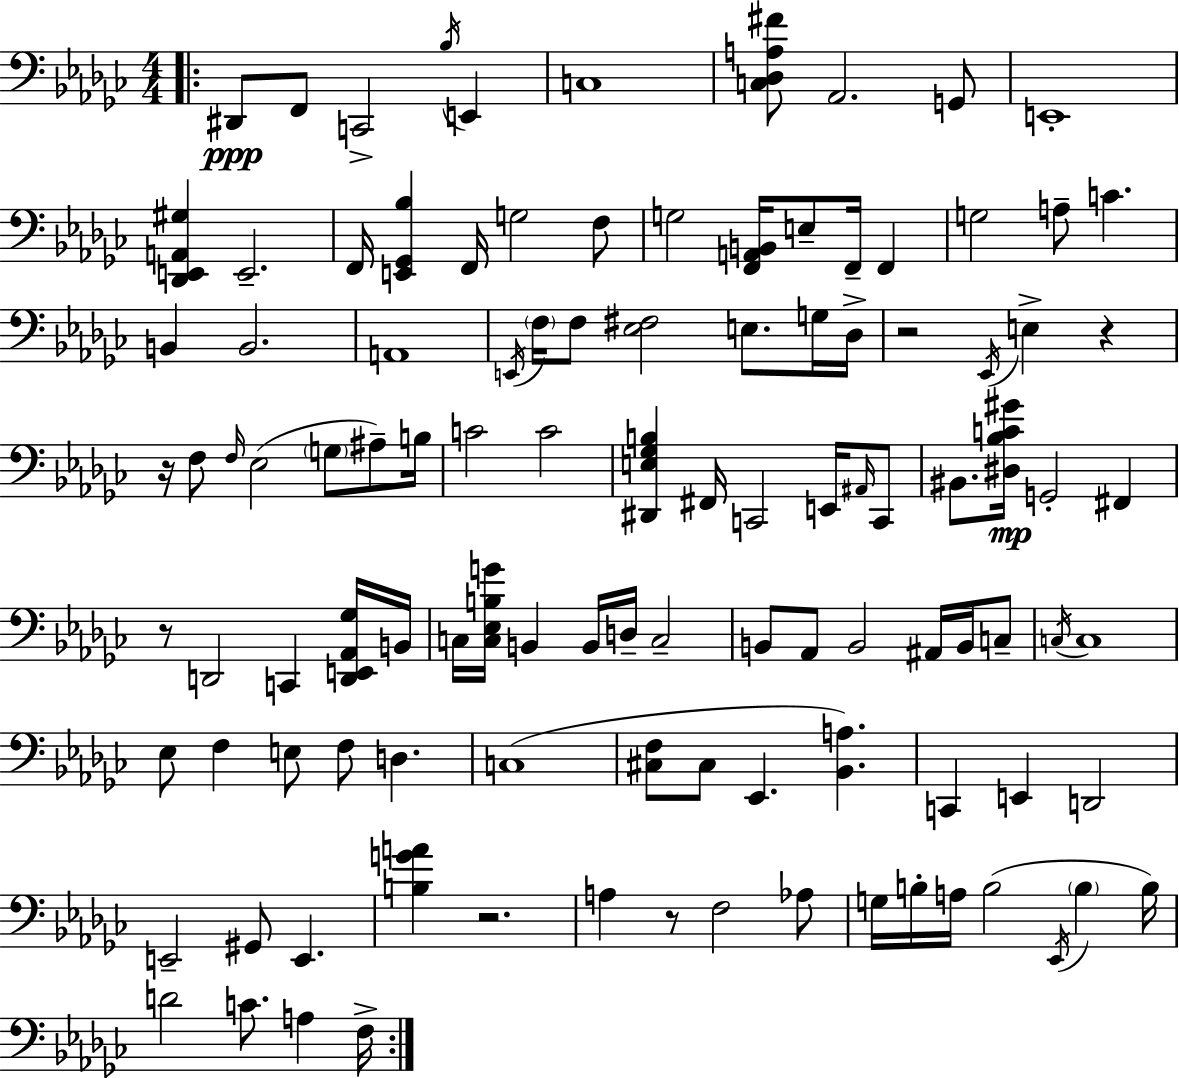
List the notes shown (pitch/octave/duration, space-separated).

D#2/e F2/e C2/h {Bb3/s} E2/q C3/w [C3,Db3,A3,F#4]/e Ab2/h. G2/e E2/w [Db2,E2,A2,G#3]/q E2/h. F2/s [E2,Gb2,Bb3]/q F2/s G3/h F3/e G3/h [F2,A2,B2]/s E3/e F2/s F2/q G3/h A3/e C4/q. B2/q B2/h. A2/w {E2/s} F3/s F3/e [Eb3,F#3]/h E3/e. G3/s Db3/s R/h {Eb2/s} E3/q R/q R/s F3/e {F3/s} Eb3/h G3/e A#3/e B3/s C4/h C4/h [D#2,E3,Gb3,B3]/q F#2/s C2/h E2/s {A#2/s} C2/e B#2/e. [D#3,Bb3,C4,G#4]/s G2/h F#2/q R/e D2/h C2/q [D2,E2,Ab2,Gb3]/s B2/s C3/s [C3,Eb3,B3,G4]/s B2/q B2/s D3/s C3/h B2/e Ab2/e B2/h A#2/s B2/s C3/e {C3/s} C3/w Eb3/e F3/q E3/e F3/e D3/q. C3/w [C#3,F3]/e C#3/e Eb2/q. [Bb2,A3]/q. C2/q E2/q D2/h E2/h G#2/e E2/q. [B3,G4,A4]/q R/h. A3/q R/e F3/h Ab3/e G3/s B3/s A3/s B3/h {Eb2/s} B3/q B3/s D4/h C4/e. A3/q F3/s